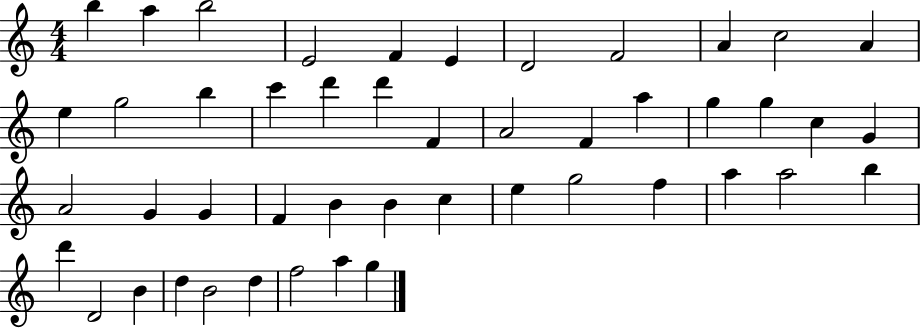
X:1
T:
M:4/4
L:1/8
K:C
b2 a2 b4 | E4 F2 E2 | D4 F4 | A2 c4 A2 |
e2 g4 b2 | c'2 d'2 d'2 F2 | A4 F2 a2 | g2 g2 c2 G2 |
A4 G2 G2 | F2 B2 B2 c2 | e2 g4 f2 | a2 a4 b2 |
d'2 D4 B2 | d2 B4 d2 | f4 a2 g2 |]